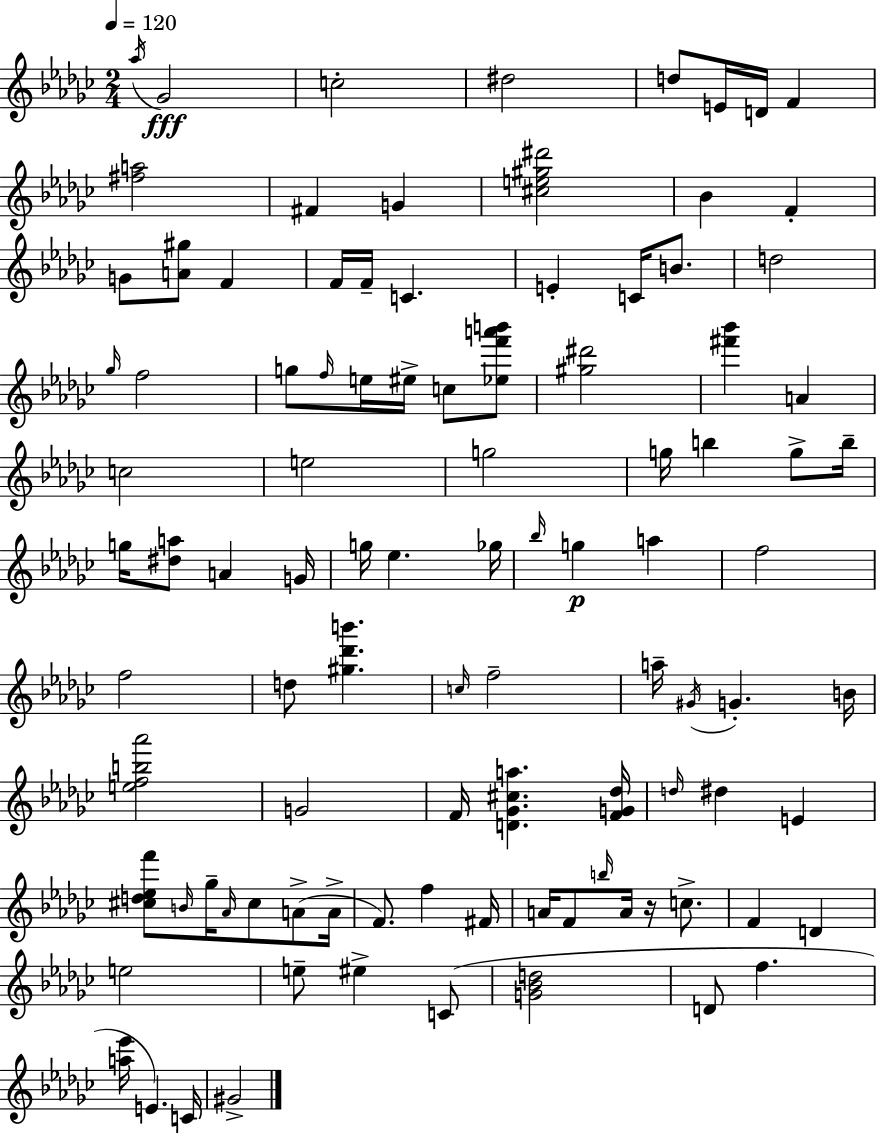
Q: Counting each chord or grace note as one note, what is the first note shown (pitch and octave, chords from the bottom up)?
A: Ab5